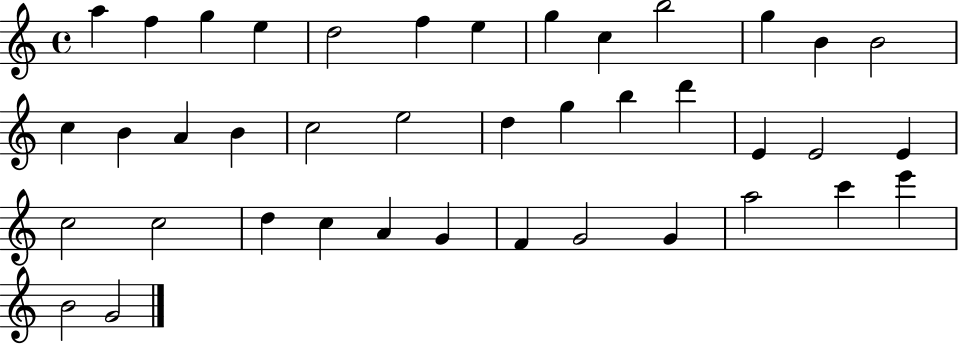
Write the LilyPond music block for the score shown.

{
  \clef treble
  \time 4/4
  \defaultTimeSignature
  \key c \major
  a''4 f''4 g''4 e''4 | d''2 f''4 e''4 | g''4 c''4 b''2 | g''4 b'4 b'2 | \break c''4 b'4 a'4 b'4 | c''2 e''2 | d''4 g''4 b''4 d'''4 | e'4 e'2 e'4 | \break c''2 c''2 | d''4 c''4 a'4 g'4 | f'4 g'2 g'4 | a''2 c'''4 e'''4 | \break b'2 g'2 | \bar "|."
}